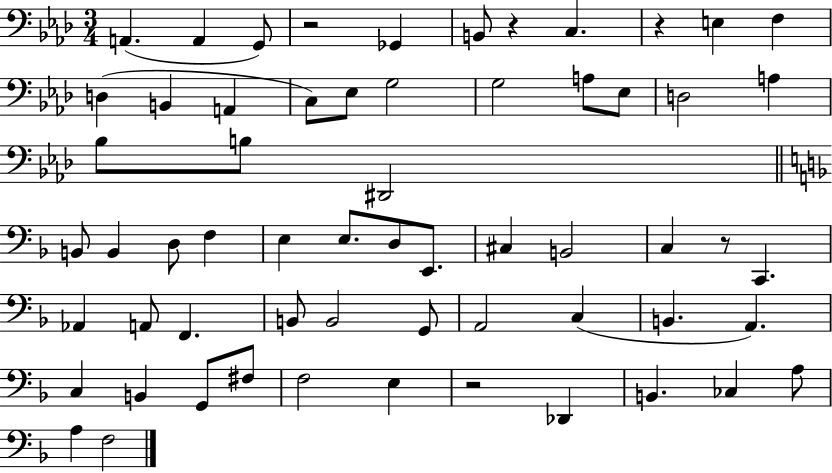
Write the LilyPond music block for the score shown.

{
  \clef bass
  \numericTimeSignature
  \time 3/4
  \key aes \major
  a,4.( a,4 g,8) | r2 ges,4 | b,8 r4 c4. | r4 e4 f4 | \break d4( b,4 a,4 | c8) ees8 g2 | g2 a8 ees8 | d2 a4 | \break bes8 b8 dis,2 | \bar "||" \break \key f \major b,8 b,4 d8 f4 | e4 e8. d8 e,8. | cis4 b,2 | c4 r8 c,4. | \break aes,4 a,8 f,4. | b,8 b,2 g,8 | a,2 c4( | b,4. a,4.) | \break c4 b,4 g,8 fis8 | f2 e4 | r2 des,4 | b,4. ces4 a8 | \break a4 f2 | \bar "|."
}